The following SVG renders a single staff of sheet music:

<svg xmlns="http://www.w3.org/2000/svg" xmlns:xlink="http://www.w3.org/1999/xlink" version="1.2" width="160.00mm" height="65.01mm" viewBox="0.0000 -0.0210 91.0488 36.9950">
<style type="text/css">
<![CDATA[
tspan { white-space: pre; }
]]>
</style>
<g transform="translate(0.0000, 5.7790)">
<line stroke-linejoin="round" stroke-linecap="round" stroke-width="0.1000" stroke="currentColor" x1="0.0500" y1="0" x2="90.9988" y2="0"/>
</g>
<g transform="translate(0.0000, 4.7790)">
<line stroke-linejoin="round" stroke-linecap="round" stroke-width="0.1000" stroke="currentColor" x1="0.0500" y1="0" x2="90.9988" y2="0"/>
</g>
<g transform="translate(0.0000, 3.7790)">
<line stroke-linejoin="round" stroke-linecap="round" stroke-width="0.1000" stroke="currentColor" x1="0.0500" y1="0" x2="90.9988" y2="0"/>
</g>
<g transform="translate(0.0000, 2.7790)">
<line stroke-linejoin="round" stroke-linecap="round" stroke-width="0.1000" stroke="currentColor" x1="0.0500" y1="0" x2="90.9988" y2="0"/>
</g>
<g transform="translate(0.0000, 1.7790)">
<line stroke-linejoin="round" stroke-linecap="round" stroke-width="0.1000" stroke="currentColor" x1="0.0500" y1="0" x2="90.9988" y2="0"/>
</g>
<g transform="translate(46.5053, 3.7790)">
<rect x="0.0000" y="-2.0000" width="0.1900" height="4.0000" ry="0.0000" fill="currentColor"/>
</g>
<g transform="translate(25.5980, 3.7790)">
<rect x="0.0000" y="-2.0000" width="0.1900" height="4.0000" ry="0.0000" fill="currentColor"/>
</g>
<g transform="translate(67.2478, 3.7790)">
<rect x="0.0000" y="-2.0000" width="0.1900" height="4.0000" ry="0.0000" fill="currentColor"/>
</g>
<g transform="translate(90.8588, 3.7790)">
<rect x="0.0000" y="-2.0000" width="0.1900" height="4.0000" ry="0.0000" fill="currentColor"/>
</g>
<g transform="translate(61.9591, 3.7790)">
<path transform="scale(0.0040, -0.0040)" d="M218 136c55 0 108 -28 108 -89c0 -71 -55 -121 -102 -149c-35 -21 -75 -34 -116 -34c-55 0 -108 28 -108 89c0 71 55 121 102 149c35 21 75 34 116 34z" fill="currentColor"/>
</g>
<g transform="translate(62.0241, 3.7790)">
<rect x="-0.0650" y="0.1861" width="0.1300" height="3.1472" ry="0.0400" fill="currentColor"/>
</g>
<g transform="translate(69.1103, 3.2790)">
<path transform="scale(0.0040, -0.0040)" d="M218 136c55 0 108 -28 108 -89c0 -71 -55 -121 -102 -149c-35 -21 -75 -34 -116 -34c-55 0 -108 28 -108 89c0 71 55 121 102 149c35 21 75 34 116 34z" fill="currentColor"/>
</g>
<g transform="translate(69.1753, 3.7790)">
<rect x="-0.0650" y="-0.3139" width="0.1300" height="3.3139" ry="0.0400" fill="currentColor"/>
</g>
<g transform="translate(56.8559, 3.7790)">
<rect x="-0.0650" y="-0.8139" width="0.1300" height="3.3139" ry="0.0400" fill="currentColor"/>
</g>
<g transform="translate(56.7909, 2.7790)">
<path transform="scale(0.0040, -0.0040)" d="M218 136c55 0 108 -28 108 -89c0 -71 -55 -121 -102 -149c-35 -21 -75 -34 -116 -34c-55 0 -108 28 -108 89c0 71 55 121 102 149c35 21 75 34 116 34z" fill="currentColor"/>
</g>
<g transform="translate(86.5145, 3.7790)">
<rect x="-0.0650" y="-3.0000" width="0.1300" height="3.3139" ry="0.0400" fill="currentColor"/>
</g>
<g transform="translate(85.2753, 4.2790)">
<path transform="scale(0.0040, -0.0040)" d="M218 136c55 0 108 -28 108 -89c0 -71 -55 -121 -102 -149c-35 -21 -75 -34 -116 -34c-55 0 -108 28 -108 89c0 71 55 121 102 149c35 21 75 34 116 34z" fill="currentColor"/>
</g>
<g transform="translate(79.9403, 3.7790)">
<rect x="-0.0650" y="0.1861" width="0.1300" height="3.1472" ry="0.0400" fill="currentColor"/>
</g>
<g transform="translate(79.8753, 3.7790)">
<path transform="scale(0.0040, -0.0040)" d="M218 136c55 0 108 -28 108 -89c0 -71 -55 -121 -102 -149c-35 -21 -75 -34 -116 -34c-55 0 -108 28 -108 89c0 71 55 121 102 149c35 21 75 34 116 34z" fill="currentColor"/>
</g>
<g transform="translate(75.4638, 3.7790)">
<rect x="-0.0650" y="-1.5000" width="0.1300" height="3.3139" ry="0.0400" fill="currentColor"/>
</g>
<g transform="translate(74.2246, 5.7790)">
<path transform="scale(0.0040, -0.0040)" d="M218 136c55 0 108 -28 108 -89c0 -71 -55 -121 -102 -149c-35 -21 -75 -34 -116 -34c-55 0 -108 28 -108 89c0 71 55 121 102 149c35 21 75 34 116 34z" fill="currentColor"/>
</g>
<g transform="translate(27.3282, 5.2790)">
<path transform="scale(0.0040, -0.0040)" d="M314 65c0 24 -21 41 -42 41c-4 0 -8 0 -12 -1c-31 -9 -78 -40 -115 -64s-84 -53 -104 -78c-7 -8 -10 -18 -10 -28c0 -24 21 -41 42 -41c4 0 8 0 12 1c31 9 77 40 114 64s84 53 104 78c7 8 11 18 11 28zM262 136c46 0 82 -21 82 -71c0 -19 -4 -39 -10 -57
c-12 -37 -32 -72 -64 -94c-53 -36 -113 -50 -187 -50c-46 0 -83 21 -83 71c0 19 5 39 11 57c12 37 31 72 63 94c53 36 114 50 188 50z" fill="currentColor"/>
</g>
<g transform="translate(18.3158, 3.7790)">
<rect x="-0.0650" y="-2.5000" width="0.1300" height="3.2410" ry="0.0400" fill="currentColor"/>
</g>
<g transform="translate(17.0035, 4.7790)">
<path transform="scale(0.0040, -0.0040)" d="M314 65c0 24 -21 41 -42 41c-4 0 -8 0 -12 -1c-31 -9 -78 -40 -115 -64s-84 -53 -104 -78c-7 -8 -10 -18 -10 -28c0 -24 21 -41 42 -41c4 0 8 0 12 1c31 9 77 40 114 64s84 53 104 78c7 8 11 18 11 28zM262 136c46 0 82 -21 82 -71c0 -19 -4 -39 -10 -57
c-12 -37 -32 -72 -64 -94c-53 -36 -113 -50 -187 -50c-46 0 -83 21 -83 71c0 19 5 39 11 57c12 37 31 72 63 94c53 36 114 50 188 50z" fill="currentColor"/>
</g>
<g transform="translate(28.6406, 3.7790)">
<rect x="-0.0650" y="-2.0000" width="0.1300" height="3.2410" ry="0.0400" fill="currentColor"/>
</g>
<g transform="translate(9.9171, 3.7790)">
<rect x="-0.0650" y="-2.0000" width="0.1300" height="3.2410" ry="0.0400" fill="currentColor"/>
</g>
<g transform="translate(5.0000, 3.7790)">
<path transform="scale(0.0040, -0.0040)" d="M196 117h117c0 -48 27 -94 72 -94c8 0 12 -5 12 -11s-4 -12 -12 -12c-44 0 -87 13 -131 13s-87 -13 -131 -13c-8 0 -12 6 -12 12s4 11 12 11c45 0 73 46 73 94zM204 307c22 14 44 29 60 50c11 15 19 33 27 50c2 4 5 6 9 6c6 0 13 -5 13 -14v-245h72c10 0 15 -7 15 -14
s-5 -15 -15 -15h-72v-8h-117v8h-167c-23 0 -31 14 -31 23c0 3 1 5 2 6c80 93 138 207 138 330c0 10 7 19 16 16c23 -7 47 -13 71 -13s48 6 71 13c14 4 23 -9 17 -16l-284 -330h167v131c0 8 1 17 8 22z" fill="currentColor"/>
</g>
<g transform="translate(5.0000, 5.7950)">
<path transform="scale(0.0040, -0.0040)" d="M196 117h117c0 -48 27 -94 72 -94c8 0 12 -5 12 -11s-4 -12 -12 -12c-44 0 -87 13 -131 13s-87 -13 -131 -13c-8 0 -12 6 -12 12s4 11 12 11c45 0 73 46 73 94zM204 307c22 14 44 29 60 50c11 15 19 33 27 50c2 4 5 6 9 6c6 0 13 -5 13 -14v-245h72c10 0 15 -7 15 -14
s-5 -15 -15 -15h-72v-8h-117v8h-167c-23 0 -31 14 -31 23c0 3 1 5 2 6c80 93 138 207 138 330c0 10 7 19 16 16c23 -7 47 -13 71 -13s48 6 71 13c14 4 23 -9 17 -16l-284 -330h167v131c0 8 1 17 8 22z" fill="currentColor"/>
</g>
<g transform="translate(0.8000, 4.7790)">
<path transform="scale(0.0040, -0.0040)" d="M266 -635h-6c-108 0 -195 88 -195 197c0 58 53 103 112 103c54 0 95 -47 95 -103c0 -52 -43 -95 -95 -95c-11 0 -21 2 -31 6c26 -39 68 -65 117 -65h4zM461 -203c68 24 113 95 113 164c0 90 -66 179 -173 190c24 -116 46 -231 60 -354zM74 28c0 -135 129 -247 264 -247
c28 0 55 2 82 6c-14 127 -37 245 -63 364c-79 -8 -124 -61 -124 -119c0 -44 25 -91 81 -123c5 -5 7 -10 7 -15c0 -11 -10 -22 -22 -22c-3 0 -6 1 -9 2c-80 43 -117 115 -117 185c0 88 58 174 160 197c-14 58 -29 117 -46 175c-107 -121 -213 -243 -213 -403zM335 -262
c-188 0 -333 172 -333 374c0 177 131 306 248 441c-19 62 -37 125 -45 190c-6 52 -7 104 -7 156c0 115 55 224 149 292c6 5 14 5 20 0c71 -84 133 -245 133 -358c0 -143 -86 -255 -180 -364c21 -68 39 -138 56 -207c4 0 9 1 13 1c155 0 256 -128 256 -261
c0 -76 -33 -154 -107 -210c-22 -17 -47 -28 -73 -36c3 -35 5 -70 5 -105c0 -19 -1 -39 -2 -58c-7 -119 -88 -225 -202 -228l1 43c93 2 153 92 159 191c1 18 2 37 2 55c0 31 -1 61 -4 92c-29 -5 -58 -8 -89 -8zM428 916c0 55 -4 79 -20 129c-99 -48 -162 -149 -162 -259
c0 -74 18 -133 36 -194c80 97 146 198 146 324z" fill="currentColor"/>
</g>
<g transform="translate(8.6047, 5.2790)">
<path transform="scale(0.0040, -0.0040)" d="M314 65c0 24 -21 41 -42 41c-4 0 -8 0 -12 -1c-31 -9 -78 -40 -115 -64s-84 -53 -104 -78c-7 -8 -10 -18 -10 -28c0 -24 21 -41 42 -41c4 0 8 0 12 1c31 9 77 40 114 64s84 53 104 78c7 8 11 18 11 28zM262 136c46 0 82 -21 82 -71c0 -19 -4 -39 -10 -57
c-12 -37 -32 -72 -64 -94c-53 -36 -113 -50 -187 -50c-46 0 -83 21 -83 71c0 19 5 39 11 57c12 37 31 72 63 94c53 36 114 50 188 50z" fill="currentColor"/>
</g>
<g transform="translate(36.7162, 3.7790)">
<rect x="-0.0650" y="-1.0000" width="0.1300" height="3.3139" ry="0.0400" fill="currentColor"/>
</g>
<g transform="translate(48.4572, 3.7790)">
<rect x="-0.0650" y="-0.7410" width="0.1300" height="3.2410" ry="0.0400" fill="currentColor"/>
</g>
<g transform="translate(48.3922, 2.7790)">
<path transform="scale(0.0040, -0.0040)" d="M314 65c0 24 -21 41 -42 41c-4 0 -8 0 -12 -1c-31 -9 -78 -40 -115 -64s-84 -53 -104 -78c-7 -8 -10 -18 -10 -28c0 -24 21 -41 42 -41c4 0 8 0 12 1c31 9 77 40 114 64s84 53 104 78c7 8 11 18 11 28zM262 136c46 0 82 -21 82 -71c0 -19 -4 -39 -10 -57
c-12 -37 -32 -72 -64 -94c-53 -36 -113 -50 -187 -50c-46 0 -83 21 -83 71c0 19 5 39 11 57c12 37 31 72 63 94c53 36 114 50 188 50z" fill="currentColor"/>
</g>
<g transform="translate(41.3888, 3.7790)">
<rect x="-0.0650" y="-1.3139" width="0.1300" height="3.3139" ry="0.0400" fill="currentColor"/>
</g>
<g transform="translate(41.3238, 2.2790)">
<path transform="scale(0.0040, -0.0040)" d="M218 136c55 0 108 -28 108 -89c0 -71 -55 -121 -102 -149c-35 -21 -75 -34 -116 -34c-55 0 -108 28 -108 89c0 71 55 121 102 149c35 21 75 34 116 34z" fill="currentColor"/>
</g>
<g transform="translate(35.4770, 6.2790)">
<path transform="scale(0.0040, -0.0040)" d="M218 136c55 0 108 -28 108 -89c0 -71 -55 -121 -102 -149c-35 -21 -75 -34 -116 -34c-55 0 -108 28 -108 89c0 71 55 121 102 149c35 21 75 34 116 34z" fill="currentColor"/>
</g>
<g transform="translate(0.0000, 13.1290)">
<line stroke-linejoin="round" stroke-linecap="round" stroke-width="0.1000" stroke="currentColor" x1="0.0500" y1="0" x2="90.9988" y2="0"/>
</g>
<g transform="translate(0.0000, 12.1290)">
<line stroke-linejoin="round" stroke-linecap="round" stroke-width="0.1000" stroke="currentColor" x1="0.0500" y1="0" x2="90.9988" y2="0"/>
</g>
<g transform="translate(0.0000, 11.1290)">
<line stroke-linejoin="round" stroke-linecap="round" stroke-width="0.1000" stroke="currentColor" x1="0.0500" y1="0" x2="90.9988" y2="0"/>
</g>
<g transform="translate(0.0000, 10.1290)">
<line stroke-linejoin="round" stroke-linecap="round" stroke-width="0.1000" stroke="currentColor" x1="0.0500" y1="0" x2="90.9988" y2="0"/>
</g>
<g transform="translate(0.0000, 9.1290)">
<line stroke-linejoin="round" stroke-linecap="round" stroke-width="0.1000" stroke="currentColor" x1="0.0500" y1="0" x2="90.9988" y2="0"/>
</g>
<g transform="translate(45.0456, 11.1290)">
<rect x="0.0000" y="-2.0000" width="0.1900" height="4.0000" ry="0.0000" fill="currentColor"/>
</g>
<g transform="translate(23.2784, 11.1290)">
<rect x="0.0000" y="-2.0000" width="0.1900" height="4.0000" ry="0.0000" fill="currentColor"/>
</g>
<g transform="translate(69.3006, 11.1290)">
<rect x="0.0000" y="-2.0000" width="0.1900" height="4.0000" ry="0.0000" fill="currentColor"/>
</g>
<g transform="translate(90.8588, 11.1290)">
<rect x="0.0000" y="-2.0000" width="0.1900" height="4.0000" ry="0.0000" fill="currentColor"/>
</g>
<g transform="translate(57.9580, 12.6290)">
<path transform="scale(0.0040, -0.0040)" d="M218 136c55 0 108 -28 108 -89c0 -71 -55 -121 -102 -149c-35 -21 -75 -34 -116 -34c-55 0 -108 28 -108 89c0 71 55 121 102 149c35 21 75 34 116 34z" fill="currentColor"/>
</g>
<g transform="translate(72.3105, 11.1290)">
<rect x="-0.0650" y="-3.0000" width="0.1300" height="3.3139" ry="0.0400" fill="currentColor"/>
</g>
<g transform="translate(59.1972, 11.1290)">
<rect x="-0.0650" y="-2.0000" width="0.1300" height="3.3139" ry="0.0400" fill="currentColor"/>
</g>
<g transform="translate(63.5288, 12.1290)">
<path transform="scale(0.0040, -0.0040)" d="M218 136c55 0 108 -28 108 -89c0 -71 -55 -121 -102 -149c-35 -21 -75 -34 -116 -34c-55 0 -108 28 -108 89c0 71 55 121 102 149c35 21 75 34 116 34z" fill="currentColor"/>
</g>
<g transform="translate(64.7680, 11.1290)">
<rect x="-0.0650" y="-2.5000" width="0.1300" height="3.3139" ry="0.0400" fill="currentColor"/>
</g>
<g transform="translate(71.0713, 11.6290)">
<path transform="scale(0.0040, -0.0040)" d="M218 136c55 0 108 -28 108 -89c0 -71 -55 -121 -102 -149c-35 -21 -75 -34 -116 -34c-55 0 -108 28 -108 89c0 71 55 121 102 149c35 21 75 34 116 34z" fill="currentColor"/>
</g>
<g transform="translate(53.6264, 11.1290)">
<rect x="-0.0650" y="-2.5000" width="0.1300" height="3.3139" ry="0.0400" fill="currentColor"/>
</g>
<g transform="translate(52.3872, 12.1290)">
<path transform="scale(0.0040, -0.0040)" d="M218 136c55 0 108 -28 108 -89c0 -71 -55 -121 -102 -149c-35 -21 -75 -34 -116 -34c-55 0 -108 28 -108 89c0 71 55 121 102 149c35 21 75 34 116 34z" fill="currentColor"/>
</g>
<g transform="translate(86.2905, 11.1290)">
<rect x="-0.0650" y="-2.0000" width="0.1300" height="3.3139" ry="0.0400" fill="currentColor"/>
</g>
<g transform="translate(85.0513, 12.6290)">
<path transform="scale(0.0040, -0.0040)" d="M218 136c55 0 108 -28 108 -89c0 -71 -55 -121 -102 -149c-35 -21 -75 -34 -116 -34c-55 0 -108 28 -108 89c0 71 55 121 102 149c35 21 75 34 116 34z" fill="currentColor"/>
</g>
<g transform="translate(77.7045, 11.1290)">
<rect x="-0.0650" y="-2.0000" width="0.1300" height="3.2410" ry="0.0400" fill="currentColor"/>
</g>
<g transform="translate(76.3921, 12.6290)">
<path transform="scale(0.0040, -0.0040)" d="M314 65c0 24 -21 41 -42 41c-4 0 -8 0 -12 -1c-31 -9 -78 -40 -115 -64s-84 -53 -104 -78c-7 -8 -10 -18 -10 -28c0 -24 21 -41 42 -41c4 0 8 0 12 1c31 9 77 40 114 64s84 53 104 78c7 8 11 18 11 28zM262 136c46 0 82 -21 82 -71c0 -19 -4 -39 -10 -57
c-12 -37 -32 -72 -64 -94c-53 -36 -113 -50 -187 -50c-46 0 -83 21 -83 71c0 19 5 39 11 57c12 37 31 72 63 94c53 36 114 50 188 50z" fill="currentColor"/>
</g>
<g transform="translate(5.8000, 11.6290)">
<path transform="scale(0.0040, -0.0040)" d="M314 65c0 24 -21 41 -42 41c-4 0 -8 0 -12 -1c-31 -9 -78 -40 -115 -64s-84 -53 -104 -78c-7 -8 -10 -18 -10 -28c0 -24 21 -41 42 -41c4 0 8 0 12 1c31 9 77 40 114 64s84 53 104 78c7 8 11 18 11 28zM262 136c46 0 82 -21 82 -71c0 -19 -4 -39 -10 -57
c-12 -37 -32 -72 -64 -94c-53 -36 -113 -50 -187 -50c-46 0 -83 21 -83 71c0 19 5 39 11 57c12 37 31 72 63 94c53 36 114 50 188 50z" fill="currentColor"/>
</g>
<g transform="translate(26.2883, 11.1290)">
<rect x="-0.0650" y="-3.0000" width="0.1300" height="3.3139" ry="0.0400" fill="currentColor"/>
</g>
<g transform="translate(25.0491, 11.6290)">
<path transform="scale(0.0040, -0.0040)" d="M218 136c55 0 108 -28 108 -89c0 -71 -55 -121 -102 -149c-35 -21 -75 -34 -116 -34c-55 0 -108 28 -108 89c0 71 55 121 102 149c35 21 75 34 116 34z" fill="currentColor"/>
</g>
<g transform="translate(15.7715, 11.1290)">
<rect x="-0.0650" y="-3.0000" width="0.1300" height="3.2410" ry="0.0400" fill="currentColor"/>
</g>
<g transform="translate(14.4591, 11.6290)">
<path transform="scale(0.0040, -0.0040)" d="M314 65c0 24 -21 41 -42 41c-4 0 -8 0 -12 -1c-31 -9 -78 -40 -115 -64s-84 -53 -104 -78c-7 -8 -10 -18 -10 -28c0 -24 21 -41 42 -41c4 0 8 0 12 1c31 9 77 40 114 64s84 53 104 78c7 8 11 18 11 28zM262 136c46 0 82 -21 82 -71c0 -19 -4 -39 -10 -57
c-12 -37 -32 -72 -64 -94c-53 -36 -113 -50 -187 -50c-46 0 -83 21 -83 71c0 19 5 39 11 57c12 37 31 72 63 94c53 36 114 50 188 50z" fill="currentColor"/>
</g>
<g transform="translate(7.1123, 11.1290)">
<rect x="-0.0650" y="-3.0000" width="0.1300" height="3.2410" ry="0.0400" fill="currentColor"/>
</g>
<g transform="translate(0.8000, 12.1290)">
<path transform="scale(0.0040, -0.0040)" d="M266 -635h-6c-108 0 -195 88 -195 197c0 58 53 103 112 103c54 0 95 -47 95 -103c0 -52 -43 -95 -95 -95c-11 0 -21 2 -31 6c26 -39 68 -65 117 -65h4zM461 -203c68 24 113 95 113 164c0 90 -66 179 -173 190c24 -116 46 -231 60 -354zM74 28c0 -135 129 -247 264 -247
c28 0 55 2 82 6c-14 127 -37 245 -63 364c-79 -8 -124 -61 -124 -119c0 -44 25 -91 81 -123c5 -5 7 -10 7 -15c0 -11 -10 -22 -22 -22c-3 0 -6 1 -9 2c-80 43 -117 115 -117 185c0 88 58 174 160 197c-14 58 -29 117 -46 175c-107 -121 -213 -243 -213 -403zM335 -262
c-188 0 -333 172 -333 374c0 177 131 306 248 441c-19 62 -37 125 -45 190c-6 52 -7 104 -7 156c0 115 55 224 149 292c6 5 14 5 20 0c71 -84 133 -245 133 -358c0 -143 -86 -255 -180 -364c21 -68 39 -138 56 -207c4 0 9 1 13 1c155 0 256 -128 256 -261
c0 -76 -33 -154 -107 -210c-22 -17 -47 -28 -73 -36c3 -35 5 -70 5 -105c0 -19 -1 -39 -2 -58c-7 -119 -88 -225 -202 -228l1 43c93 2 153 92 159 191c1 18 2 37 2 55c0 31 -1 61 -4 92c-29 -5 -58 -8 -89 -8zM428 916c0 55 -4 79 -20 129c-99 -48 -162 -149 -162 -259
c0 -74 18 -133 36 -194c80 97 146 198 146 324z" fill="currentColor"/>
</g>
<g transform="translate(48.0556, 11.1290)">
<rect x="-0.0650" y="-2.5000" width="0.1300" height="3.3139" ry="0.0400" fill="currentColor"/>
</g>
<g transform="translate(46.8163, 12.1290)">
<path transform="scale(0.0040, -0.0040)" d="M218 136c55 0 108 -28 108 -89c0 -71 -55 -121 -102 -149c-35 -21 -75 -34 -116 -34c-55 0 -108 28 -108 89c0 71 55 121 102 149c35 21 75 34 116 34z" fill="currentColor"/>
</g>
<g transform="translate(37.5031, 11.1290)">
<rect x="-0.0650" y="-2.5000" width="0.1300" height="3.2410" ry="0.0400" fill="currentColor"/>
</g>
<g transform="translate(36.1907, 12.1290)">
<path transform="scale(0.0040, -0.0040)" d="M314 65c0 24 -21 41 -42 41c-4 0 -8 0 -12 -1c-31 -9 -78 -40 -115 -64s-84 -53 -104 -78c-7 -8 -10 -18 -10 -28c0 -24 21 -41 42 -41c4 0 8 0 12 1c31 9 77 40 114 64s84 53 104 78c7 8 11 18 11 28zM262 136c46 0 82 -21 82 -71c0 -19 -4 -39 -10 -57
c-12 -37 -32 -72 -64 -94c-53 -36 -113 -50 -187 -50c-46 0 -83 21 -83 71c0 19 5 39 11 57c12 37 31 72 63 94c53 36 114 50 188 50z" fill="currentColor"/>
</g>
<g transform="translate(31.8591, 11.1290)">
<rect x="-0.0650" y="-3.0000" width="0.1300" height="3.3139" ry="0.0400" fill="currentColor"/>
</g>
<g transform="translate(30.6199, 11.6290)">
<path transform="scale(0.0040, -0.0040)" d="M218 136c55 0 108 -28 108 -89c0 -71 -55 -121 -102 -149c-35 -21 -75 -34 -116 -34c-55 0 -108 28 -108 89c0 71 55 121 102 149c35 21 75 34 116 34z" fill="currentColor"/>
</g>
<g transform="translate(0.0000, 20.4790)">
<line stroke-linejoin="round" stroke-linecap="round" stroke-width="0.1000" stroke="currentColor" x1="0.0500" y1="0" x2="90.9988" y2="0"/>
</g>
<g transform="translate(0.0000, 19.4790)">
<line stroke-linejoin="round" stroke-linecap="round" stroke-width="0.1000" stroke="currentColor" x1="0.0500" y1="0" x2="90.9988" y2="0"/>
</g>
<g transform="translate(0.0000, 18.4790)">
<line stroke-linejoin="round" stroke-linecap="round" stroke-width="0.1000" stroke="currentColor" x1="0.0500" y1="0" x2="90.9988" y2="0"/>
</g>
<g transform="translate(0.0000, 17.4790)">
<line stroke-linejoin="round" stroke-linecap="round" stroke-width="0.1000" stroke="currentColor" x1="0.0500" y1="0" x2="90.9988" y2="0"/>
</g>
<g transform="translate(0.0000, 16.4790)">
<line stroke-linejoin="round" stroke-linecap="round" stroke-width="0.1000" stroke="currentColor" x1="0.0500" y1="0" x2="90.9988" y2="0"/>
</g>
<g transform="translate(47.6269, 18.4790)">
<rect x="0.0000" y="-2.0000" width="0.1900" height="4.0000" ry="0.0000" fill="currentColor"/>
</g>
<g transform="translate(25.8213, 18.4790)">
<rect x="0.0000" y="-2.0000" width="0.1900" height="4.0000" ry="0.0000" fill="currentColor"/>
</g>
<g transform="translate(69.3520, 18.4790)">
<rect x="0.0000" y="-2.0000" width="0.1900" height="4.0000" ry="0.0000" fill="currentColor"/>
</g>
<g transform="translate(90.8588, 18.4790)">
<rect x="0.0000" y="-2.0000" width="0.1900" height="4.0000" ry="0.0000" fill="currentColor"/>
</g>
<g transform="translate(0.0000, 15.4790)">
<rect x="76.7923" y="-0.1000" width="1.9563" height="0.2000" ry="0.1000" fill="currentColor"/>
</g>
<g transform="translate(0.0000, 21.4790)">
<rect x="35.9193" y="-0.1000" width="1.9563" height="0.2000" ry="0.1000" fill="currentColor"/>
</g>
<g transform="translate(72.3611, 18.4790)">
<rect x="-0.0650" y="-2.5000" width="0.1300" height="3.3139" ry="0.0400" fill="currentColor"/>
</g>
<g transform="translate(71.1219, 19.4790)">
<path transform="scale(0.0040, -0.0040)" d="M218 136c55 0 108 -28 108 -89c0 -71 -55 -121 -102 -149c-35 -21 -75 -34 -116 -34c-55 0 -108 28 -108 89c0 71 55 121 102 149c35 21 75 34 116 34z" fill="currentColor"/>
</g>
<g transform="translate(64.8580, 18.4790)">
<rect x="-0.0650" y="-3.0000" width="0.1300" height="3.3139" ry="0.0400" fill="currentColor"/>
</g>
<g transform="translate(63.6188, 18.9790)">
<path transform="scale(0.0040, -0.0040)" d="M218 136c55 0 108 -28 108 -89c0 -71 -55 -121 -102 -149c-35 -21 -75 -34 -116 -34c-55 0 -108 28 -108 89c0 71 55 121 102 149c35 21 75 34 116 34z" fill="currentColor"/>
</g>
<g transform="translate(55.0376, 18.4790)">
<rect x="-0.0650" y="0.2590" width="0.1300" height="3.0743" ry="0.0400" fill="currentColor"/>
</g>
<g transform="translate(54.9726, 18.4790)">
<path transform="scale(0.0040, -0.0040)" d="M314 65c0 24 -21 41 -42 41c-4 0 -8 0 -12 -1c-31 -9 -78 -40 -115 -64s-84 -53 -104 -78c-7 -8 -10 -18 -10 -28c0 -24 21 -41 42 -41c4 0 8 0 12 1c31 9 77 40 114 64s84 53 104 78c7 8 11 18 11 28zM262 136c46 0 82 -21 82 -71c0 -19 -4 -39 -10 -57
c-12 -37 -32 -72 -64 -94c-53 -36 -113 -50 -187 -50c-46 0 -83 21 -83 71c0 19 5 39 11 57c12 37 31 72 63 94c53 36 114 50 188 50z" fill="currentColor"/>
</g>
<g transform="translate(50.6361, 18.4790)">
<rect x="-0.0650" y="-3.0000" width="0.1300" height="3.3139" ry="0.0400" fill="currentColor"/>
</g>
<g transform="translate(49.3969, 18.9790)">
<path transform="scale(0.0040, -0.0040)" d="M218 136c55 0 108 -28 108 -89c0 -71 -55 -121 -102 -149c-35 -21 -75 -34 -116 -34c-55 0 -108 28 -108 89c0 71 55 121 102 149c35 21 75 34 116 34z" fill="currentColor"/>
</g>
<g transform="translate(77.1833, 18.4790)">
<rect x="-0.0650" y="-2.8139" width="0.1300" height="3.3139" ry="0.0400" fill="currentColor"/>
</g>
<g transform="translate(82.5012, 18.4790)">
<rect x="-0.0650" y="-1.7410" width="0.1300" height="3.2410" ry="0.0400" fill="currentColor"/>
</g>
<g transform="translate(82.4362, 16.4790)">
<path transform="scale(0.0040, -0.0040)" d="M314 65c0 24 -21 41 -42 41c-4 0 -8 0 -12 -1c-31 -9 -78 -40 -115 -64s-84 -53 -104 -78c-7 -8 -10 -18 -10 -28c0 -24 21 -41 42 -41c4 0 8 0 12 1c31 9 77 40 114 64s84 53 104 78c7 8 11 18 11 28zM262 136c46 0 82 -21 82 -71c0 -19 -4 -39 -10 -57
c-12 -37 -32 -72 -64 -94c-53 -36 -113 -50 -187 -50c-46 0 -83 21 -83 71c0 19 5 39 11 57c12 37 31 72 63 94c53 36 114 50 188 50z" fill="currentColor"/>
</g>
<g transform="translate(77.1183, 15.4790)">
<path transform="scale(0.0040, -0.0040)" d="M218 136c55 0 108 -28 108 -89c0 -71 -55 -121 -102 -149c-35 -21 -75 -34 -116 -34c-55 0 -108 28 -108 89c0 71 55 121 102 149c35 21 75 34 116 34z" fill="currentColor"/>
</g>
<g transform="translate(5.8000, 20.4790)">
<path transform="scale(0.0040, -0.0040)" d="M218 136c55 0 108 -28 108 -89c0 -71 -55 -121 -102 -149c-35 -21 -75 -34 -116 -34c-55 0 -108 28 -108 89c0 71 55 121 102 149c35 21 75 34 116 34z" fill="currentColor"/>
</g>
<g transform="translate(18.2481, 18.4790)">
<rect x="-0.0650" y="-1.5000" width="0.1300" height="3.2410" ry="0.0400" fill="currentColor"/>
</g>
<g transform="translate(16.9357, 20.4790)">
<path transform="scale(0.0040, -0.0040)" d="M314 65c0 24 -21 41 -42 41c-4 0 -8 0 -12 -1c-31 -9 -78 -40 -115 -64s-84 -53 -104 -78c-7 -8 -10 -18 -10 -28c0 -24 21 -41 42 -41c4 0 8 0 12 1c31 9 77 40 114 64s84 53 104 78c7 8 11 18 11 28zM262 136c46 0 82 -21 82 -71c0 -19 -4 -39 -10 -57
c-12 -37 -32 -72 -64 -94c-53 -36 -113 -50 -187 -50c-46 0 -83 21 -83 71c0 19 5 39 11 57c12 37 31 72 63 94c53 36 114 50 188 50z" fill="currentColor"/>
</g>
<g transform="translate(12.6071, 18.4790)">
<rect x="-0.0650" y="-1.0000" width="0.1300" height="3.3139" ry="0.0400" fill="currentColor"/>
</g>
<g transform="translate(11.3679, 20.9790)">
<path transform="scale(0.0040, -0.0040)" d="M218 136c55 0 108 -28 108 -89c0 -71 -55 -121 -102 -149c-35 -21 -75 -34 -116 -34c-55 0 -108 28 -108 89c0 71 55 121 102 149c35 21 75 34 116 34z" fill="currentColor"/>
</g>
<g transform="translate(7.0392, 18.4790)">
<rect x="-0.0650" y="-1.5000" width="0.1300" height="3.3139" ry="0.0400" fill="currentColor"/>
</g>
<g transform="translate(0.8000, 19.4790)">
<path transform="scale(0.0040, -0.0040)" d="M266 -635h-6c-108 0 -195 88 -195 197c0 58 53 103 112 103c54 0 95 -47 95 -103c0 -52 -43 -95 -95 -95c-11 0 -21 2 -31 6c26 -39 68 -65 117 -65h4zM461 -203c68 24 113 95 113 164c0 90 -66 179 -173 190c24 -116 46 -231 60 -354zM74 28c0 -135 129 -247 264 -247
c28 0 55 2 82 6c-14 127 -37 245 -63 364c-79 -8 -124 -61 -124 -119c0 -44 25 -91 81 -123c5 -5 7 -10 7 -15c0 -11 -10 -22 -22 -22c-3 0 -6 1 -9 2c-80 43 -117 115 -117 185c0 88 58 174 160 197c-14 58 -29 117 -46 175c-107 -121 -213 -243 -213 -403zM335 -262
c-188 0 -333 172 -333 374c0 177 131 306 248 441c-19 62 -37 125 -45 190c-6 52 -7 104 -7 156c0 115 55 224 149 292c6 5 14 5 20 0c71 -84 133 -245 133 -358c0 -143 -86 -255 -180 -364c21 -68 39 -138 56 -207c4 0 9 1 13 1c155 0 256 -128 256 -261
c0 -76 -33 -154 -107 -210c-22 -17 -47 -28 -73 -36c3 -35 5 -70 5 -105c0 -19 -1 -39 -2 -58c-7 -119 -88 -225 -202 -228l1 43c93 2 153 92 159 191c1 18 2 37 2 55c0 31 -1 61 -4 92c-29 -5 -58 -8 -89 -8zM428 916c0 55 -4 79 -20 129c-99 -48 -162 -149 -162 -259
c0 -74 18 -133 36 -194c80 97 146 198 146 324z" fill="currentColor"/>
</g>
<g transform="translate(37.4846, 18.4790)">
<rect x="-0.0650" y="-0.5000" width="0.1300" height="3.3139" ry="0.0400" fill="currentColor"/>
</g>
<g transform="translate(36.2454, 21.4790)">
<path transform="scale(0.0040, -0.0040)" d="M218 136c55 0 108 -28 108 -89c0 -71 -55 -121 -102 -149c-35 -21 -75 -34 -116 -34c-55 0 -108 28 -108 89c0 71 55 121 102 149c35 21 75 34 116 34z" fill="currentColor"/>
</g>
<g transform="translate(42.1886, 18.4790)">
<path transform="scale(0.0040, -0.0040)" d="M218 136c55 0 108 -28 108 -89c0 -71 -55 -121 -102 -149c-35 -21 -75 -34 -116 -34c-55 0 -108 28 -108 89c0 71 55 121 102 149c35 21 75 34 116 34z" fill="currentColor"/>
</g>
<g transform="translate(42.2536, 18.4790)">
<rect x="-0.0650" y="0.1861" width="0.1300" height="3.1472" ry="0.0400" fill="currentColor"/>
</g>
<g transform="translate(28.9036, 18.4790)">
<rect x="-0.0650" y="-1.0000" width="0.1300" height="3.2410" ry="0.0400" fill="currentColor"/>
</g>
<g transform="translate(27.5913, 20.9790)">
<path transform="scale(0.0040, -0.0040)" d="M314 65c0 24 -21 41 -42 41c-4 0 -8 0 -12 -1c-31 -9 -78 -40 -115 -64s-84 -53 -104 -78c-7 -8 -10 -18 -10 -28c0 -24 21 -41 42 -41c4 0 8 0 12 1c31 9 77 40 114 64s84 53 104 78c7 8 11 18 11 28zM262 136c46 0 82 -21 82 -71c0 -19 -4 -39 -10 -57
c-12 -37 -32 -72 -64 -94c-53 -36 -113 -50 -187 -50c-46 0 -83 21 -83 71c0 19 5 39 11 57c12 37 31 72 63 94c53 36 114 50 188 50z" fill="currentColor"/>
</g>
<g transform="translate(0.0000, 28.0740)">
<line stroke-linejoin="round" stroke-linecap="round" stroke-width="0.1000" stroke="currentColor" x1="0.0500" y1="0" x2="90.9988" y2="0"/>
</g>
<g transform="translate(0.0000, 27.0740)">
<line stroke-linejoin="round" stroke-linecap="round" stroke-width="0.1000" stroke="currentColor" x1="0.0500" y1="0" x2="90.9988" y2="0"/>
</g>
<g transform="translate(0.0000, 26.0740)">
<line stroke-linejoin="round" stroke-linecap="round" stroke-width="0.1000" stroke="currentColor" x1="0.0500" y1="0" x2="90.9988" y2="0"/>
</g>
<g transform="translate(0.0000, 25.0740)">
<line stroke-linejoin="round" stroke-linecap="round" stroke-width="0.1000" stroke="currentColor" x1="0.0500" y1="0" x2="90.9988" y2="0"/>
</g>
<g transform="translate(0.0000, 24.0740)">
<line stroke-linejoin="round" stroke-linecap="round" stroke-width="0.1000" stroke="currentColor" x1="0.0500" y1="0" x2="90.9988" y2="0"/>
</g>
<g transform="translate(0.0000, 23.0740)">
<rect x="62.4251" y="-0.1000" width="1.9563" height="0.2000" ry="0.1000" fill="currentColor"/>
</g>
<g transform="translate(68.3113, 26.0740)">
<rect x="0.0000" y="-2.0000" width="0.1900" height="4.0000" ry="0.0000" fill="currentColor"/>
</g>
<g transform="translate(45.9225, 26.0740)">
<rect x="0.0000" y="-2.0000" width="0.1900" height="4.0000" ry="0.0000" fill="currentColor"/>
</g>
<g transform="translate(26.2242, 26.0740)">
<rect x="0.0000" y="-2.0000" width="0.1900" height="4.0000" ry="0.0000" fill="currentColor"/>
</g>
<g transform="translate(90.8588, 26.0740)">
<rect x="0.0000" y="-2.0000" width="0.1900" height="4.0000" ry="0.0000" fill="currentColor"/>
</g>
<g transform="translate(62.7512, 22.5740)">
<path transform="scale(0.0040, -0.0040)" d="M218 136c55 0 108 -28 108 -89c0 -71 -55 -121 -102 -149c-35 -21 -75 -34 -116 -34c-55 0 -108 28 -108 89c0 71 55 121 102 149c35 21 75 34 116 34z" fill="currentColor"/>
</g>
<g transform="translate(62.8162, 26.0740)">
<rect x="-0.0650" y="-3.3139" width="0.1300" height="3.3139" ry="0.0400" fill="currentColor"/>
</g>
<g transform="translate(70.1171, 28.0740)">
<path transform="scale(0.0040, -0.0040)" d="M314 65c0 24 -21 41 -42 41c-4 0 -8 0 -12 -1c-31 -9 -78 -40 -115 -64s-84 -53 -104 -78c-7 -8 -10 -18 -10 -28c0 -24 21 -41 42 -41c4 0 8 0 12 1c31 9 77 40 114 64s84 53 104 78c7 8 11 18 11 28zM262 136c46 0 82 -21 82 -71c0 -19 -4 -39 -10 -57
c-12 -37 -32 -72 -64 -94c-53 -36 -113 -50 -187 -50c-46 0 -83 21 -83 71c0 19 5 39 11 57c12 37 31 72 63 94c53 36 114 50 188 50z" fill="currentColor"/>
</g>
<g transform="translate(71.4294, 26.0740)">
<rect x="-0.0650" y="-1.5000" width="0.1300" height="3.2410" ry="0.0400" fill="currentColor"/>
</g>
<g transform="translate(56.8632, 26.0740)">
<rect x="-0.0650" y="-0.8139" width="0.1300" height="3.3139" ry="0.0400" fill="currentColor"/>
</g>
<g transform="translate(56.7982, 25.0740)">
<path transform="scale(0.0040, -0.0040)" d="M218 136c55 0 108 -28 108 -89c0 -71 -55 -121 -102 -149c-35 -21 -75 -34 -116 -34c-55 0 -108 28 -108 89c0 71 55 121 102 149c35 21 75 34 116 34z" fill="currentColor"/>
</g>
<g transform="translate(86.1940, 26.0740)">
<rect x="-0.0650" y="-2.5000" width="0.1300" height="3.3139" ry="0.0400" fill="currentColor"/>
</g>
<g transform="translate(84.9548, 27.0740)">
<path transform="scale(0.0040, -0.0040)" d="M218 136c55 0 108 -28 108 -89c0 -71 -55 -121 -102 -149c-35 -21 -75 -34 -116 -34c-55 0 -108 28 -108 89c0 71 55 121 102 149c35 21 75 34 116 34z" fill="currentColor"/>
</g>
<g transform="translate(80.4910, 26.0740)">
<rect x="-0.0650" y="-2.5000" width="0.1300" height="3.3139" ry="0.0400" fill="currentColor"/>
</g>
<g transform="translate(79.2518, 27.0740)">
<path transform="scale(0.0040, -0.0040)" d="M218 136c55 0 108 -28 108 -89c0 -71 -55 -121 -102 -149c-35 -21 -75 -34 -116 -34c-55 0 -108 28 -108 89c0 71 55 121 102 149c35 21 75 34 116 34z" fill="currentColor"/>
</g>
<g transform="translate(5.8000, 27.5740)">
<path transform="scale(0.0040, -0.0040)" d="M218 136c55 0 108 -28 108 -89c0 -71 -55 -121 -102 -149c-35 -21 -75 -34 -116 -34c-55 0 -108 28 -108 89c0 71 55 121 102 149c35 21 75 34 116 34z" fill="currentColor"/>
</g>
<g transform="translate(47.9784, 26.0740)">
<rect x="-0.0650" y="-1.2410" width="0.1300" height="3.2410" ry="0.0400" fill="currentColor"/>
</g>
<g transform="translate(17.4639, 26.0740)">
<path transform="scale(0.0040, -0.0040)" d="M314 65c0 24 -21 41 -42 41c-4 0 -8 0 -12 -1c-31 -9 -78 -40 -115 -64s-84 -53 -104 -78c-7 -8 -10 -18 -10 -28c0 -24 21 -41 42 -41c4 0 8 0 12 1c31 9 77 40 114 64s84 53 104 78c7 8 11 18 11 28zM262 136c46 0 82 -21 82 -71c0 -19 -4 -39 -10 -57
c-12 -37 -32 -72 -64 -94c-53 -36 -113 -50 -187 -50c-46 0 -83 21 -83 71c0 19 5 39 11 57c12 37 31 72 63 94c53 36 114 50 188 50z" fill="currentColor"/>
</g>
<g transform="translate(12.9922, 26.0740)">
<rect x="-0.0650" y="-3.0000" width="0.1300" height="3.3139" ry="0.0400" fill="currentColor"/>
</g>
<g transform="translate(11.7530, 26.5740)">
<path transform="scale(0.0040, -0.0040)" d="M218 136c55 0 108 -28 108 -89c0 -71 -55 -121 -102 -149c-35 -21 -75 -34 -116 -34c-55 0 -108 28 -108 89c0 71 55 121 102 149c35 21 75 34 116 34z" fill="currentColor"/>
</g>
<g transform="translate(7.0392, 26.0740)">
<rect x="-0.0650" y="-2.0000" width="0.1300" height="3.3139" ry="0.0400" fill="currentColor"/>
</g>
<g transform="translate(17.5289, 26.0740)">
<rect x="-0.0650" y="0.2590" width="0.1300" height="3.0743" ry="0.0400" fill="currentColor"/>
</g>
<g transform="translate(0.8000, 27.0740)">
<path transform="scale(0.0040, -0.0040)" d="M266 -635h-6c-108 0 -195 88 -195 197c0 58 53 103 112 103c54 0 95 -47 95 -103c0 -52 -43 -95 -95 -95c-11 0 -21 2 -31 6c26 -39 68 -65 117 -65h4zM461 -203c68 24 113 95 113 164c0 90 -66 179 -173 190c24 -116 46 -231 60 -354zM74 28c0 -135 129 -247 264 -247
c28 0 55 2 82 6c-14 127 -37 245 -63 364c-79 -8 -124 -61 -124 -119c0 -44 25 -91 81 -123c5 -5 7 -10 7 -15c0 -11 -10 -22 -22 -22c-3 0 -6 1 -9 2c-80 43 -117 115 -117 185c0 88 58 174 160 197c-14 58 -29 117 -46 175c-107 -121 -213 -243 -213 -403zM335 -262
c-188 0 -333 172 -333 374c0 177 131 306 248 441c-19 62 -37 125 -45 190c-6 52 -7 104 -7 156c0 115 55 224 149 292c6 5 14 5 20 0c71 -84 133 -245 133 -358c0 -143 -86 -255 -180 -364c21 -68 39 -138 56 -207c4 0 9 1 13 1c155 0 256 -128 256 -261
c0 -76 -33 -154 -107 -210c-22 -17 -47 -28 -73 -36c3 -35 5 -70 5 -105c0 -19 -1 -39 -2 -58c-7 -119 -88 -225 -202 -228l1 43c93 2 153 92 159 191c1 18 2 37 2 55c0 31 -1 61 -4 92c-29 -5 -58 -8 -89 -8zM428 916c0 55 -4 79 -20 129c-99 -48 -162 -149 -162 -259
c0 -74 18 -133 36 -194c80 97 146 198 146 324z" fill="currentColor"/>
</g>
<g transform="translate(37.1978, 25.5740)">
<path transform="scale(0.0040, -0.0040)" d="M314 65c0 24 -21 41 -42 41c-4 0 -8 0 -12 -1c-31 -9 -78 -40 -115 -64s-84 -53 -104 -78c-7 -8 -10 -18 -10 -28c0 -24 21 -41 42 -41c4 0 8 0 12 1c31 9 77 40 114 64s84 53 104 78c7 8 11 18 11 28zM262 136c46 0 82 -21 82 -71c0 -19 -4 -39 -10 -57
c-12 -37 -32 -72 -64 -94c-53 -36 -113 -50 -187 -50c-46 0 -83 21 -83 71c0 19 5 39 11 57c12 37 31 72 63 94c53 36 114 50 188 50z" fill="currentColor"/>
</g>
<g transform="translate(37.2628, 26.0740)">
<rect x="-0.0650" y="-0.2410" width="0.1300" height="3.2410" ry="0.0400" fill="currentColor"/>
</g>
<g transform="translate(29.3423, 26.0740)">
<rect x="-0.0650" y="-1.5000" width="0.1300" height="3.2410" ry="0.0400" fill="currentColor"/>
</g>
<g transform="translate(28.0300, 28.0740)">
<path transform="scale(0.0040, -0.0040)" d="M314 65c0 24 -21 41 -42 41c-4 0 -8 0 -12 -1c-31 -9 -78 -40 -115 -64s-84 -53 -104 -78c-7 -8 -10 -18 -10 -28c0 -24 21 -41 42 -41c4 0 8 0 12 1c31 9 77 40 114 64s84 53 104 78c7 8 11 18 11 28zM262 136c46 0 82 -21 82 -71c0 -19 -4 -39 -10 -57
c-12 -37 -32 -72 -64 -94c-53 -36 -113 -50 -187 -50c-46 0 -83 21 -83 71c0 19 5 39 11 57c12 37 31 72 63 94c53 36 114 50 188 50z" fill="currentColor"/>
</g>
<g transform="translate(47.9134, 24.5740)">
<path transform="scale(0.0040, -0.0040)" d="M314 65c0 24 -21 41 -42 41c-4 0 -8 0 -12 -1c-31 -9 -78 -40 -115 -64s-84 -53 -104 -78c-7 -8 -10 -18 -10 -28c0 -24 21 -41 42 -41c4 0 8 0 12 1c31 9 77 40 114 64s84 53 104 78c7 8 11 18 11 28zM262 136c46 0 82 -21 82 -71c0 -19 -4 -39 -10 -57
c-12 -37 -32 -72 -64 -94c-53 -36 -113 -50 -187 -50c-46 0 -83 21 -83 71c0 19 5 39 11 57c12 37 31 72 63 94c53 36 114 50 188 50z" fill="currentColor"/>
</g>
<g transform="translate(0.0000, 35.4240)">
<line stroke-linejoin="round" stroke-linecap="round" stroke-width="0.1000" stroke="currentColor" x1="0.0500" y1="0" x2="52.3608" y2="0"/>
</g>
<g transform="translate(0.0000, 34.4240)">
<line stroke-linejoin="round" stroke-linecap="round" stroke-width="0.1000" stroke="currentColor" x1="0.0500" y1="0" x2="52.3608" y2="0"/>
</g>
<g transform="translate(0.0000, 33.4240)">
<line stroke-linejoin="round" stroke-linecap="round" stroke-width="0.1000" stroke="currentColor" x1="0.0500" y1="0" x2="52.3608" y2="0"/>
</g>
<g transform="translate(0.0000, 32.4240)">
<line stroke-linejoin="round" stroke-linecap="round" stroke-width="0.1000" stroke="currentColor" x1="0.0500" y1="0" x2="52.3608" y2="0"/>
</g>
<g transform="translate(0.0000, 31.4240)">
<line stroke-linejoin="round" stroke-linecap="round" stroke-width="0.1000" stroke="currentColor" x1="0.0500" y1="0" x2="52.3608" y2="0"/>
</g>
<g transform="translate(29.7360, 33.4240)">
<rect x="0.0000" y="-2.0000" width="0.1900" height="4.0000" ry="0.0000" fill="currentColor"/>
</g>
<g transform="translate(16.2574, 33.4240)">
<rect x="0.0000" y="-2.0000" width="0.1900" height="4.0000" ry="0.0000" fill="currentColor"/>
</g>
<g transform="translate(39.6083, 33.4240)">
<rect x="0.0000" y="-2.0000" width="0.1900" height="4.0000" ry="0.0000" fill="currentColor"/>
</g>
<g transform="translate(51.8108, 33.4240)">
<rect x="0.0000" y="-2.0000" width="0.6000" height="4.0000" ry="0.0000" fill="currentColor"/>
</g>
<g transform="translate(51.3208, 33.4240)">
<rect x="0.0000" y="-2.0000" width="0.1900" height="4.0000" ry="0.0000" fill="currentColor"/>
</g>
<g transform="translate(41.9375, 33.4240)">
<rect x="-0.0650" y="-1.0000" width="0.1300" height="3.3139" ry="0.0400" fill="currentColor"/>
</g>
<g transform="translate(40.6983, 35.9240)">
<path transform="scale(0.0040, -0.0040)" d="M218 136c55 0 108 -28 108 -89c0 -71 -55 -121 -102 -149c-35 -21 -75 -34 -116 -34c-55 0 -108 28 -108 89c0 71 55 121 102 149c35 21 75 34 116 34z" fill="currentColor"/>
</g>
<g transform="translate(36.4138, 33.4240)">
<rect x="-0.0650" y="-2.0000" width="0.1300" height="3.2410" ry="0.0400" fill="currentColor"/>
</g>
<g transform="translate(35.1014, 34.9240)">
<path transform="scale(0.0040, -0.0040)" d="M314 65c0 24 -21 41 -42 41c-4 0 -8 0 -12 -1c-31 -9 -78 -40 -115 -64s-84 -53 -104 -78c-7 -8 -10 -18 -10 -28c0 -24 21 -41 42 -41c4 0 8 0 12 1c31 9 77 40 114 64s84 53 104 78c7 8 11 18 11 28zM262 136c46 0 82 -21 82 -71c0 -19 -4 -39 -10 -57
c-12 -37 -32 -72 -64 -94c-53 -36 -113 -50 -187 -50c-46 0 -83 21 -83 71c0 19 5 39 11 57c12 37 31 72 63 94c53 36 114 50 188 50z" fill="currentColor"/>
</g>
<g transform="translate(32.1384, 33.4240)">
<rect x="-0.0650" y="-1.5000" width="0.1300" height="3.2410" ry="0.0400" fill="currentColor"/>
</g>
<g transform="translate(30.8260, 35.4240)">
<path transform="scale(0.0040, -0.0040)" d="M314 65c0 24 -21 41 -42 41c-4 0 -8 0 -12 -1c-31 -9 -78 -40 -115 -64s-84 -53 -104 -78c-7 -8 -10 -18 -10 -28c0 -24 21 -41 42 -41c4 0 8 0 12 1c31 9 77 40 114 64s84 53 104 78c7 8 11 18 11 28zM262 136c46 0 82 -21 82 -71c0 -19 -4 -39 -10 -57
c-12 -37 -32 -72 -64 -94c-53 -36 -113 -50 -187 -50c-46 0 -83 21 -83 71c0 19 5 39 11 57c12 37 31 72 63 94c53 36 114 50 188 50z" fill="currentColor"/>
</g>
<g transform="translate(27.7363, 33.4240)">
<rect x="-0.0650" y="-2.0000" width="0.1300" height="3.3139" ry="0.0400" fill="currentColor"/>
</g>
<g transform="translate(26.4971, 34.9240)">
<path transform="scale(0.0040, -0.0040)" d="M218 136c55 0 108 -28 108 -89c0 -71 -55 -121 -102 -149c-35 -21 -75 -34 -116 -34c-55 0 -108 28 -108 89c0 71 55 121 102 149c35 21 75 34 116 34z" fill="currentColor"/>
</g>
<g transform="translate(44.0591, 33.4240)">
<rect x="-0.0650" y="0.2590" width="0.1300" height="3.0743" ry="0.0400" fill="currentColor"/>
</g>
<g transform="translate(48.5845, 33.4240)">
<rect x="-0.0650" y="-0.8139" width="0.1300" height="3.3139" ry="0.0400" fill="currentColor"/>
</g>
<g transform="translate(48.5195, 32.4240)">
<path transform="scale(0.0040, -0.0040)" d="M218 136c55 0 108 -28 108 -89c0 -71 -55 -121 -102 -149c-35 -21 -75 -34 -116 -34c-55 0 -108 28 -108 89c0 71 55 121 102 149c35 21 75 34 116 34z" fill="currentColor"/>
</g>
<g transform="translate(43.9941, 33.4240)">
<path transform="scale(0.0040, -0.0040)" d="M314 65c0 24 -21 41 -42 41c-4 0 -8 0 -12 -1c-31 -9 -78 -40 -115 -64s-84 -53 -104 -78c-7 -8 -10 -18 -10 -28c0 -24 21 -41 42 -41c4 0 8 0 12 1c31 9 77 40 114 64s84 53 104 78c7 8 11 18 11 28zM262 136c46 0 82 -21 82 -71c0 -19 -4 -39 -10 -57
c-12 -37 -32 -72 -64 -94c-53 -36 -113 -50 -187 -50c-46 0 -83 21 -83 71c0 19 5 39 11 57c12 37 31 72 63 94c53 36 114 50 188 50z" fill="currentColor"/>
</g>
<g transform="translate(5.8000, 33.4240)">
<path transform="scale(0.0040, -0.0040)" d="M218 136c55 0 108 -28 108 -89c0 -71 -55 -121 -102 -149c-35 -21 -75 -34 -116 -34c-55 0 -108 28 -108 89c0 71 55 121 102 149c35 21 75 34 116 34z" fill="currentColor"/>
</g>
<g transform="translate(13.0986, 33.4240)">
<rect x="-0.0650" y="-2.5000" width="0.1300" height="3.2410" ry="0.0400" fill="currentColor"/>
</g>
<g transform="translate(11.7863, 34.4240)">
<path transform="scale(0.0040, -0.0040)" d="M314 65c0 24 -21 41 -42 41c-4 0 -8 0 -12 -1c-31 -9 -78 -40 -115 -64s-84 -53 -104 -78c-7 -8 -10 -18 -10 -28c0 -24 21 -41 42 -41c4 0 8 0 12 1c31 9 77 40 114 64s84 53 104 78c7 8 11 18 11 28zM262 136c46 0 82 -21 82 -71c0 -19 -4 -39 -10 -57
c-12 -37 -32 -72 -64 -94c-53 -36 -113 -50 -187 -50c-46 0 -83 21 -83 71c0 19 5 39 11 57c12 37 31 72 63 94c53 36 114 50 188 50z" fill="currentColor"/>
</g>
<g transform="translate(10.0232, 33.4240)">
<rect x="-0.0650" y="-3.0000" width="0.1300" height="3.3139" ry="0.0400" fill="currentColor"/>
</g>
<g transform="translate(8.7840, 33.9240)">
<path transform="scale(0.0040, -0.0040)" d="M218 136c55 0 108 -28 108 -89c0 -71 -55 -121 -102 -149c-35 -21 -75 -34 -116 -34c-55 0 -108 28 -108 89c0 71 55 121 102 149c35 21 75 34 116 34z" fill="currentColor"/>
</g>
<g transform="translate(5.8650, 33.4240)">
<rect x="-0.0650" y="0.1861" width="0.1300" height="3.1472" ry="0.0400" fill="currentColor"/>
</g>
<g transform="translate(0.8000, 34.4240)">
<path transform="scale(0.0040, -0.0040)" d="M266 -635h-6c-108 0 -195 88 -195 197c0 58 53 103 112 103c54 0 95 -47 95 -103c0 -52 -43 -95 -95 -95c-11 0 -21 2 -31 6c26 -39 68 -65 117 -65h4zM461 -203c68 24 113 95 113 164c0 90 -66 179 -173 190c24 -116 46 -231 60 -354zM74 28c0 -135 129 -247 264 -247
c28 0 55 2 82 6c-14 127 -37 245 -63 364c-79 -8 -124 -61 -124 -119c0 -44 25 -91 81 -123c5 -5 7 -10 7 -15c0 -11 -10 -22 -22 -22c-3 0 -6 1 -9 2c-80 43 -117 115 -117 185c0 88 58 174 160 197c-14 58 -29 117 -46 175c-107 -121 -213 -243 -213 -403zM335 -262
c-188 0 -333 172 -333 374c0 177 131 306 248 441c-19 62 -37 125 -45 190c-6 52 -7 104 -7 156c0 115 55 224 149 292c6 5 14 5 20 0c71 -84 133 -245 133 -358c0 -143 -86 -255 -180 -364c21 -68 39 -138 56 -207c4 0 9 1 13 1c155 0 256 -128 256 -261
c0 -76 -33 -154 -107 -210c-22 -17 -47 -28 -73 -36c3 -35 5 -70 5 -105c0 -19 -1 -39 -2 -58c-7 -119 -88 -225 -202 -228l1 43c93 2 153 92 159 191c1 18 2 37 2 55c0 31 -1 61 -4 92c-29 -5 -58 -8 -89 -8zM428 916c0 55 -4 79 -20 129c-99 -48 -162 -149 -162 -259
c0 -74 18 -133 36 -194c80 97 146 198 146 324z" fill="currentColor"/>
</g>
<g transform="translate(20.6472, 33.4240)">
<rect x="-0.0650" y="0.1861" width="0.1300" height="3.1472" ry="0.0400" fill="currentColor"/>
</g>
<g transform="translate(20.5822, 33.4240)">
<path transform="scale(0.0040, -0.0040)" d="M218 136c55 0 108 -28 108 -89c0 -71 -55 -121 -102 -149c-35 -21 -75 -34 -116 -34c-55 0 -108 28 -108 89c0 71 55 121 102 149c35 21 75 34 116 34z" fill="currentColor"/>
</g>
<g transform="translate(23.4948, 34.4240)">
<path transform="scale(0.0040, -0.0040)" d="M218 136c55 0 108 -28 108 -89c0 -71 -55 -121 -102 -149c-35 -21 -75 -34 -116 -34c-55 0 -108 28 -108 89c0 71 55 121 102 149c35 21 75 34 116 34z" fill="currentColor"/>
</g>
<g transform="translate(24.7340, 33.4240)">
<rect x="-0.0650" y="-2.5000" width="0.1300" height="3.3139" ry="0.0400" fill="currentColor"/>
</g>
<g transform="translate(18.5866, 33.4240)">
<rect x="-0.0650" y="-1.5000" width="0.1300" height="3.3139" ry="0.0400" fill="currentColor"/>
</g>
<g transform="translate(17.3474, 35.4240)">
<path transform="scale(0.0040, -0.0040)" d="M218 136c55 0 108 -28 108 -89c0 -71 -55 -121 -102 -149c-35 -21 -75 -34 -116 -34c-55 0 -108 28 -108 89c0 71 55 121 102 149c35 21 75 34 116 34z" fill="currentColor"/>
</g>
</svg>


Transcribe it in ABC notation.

X:1
T:
M:4/4
L:1/8
K:C
F4 G4 | F4 D2 e2 | d4 d2 B2 | c2 E2 B2 A2 |
A4 A4 | A2 A2 G4 | G2 G2 F2 G2 | A2 F4 F2 |
E2 D2 E4 | D4 C2 B2 | A2 B4 A2 | G2 a2 f4 |
F2 A2 B4 | E4 c4 | e4 d2 b2 | E4 G2 G2 |
B2 A2 G4 | E2 B2 G2 F2 | E4 F4 | D2 B4 d2 |]